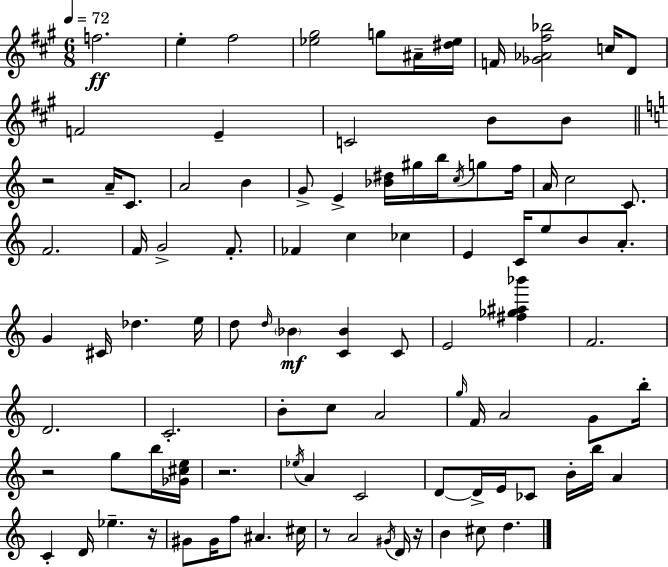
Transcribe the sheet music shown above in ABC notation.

X:1
T:
M:6/8
L:1/8
Q:1/4=72
K:A
!ff!=f6 | .e2 f4 | [_eg]4 =g !tenuto!^A/2 [^d_e]/2 | =F/2 [_G_A^f_b]4 =c/2 D |
=F4 !tenuto!E2 | =C4 B B ||
K:Am
z4 !tenuto!A/2 C3/2 | A4 B2 | !accent!G !accent!E2 [_B^d]/2 ^g/2 =b/2 {/c/2} =g f/2 | A/2 c4 C3/2 |
F6 | F/2 !accent!G4 .F3/2 | _F2 c2 _c2 | E2 C/2 e B .A3/2 |
G2 ^C/2 _d3 e/2 | d {d/2} !mf!_B2 [C_B]2 C | E4 [^f_g^a_b']2 | F6 |
D6 | .C6 | .B c A4 | {g/2} F/2 A4 G .b/2 |
z4 g b/2 [_G^ce]/2 | z6 | {/_e/2} A2 C4 | D- !accent!D/2 E/2 _C .B/2 b/2 A2 |
.C2 D/2 !tenuto!_e3 z/2 | ^G ^G/2 f ^A3 ^c/2 | z A4 {/^G/2} D/2 z/2 | B2 ^c d3 |]